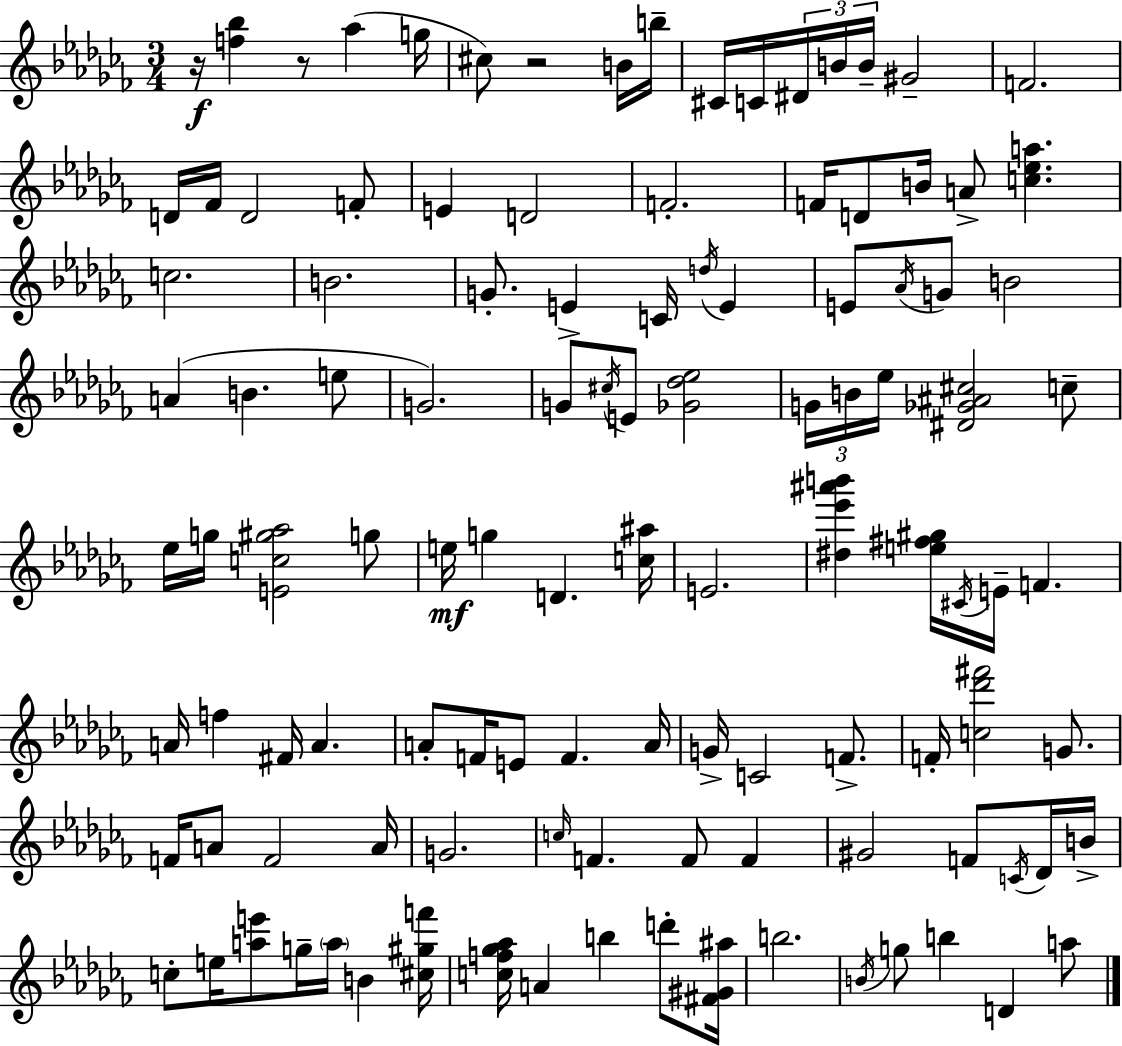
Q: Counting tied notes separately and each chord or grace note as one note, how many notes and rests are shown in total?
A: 113